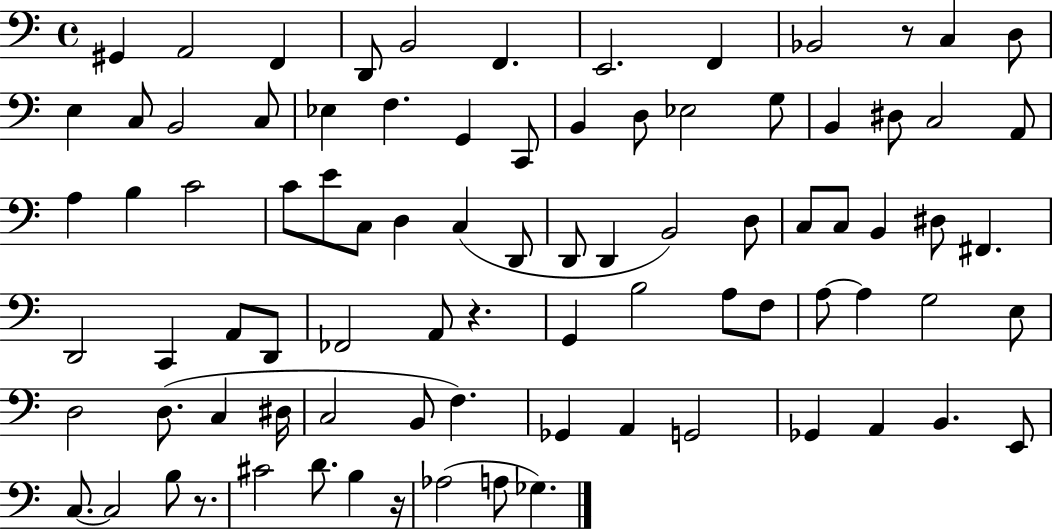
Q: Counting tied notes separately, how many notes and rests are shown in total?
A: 86